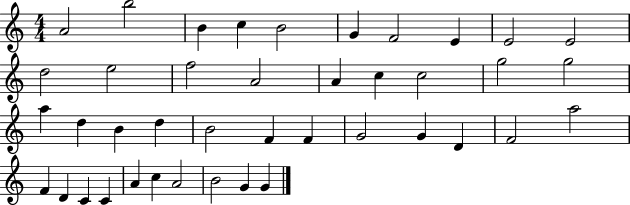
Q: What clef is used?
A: treble